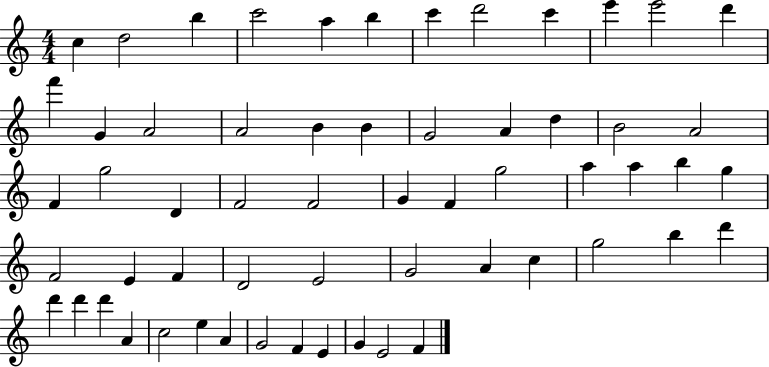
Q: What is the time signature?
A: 4/4